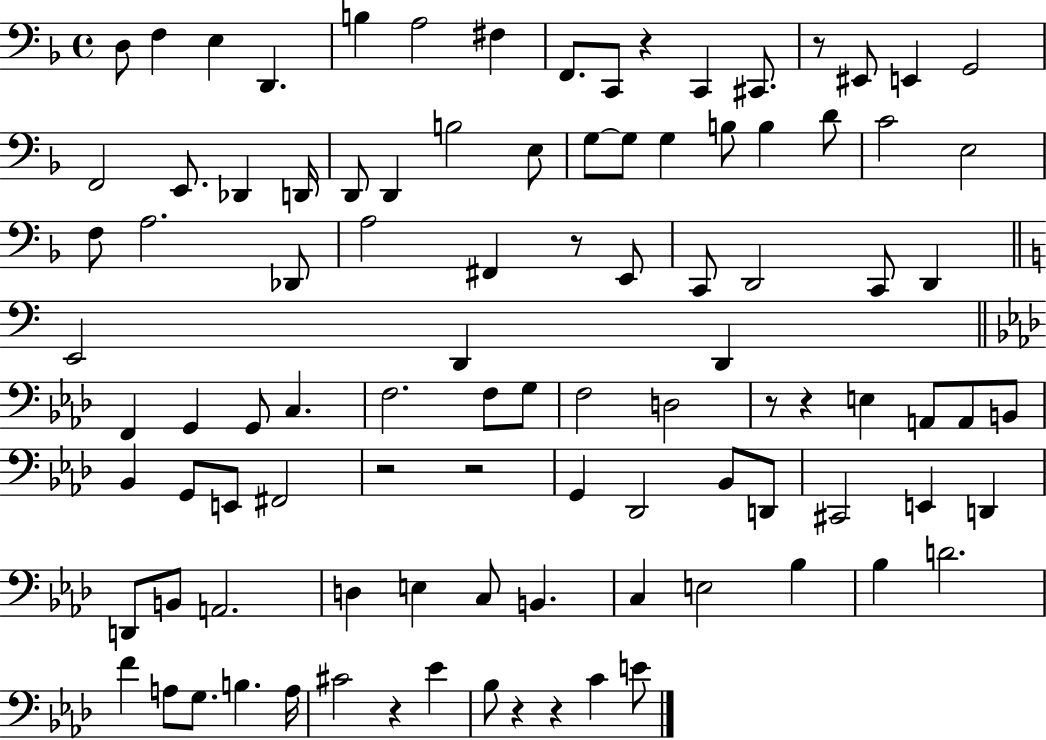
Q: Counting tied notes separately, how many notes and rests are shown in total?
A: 99